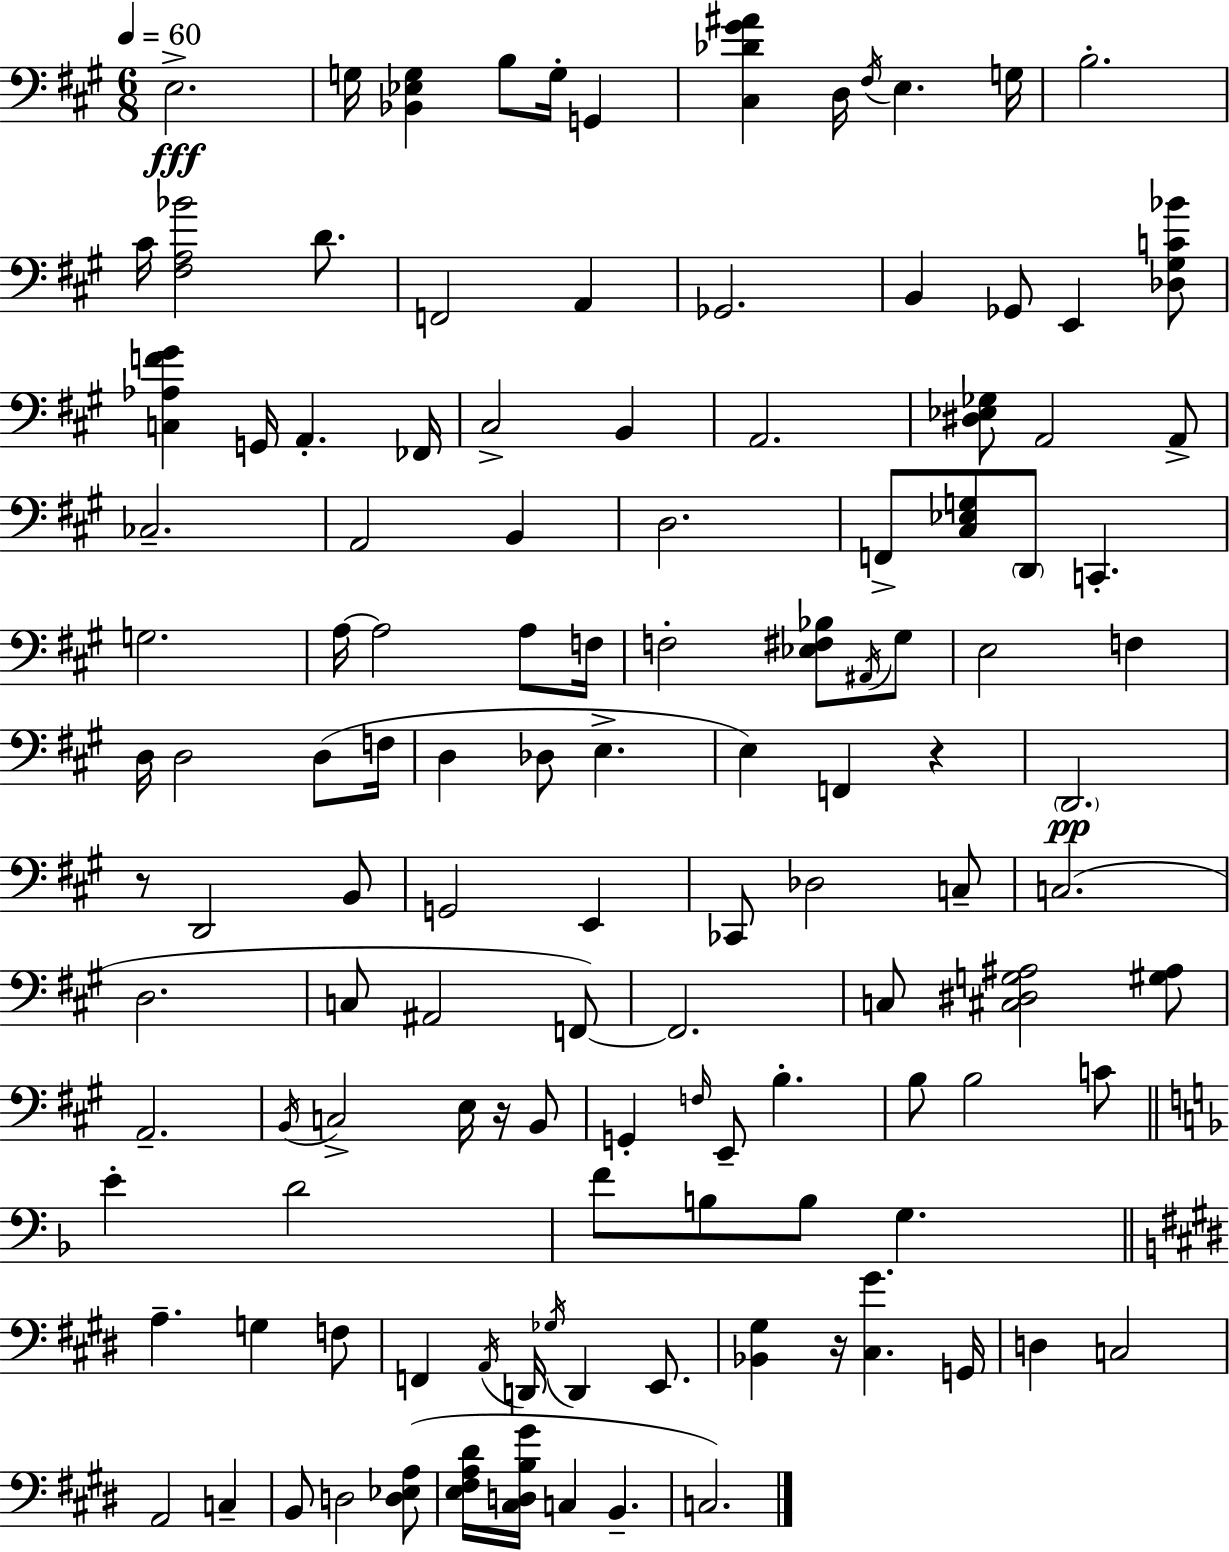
{
  \clef bass
  \numericTimeSignature
  \time 6/8
  \key a \major
  \tempo 4 = 60
  e2.->\fff | g16 <bes, ees g>4 b8 g16-. g,4 | <cis des' gis' ais'>4 d16 \acciaccatura { fis16 } e4. g16 | b2.-. | \break cis'16 <fis a bes'>2 d'8. | f,2 a,4 | ges,2. | b,4 ges,8 e,4 <des gis c' bes'>8 | \break <c aes f' gis'>4 g,16 a,4.-. fes,16 | cis2-> b,4 | a,2. | <dis ees ges>8 a,2 a,8-> | \break ces2.-- | a,2 b,4 | d2. | f,8-> <cis ees g>8 \parenthesize d,8 c,4.-. | \break g2. | a16~ a2 a8 f16 | f2-. <ees fis bes>8 \acciaccatura { ais,16 } gis8 | e2 f4 | \break d16 d2 d8( f16 | d4 des8 e4.-> | e4) f,4 r4 | \parenthesize d,2.\pp | \break r8 d,2 b,8 | g,2 e,4 | ces,8 des2 c8-- | c2.( | \break d2. | c8 ais,2 f,8~) | f,2. | c8 <cis dis g ais>2 <gis ais>8 | \break a,2.-- | \acciaccatura { b,16 } c2-> e16 r16 b,8 | g,4-. \grace { f16 } e,8-- b4.-. | b8 b2 c'8 | \break \bar "||" \break \key d \minor e'4-. d'2 | f'8 b8 b8 g4. | \bar "||" \break \key e \major a4.-- g4 f8 | f,4 \acciaccatura { a,16 } d,16 \acciaccatura { ges16 } d,4 e,8. | <bes, gis>4 r16 <cis gis'>4. g,16 | d4 c2 | \break a,2 c4-- | b,8 d2 <d ees a>8( | <e fis a dis'>16 <cis d b gis'>16 c4 b,4.-- | c2.) | \break \bar "|."
}